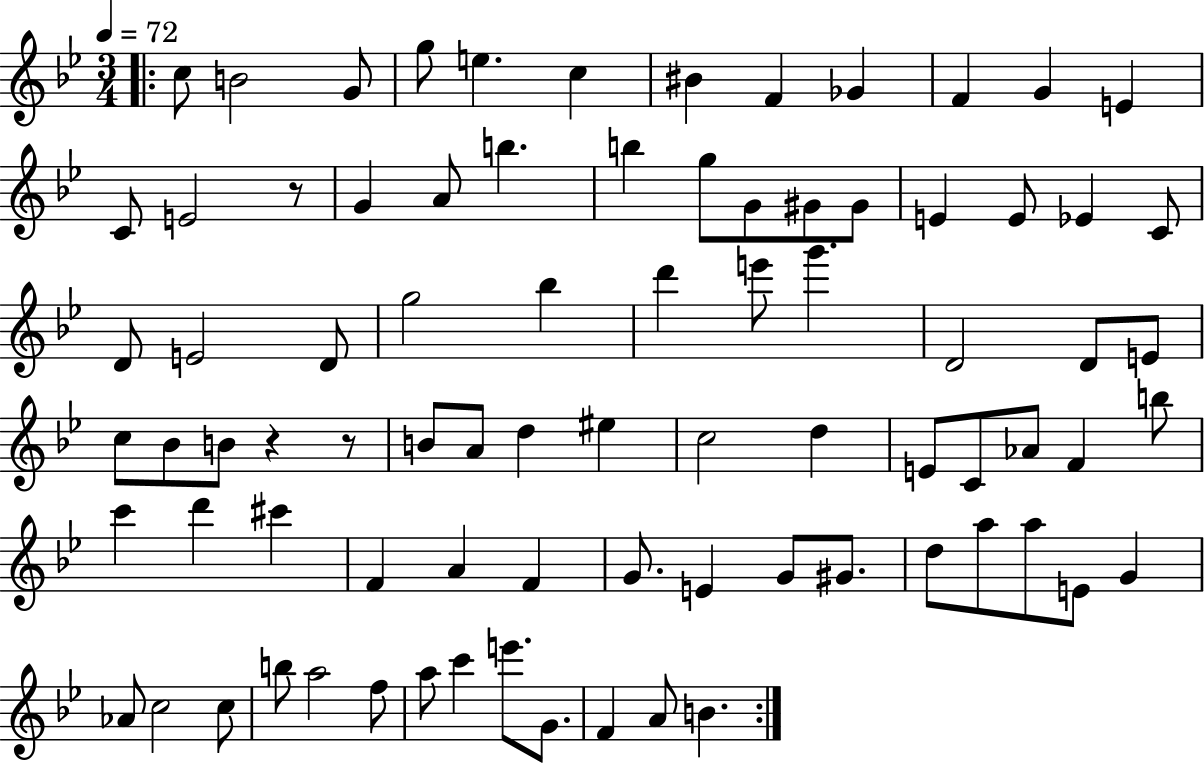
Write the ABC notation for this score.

X:1
T:
M:3/4
L:1/8
Q:1/4=72
K:Bb
|: c =B4 G | g =e3 c2 | ^B2 F2 _G2 | F2 G2 =E2 |
C =E4 z | G2 A =b3 | =b2 g G ^G ^G | =E2 =E _E2 C |
D =E4 D | g4 b2 | d'2 =e' g'3 | D4 D =E |
c B =B z2 z | =B A d2 ^e2 | c4 d2 | =E C _A F2 =b |
c'2 d'2 ^c'2 | F2 A2 F2 | G3/2 =E2 G ^G3/2 | d a a =E G2 |
_A c4 c | =b a4 f | a c'2 =e'3/2 G3/2 | F2 A =B3 :|